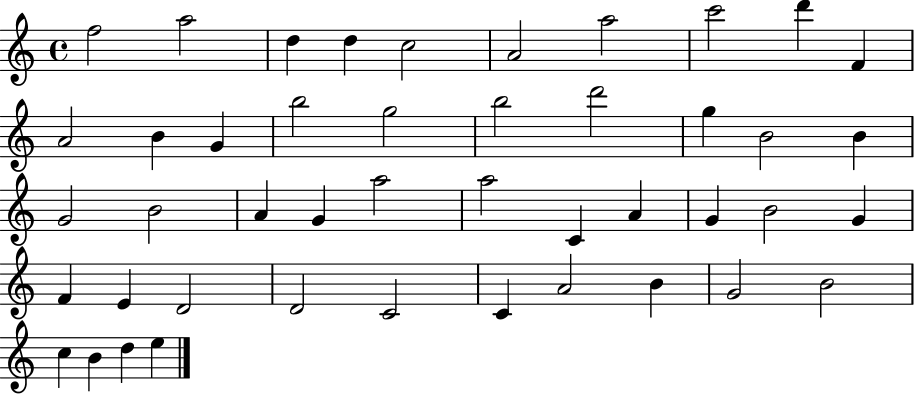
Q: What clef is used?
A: treble